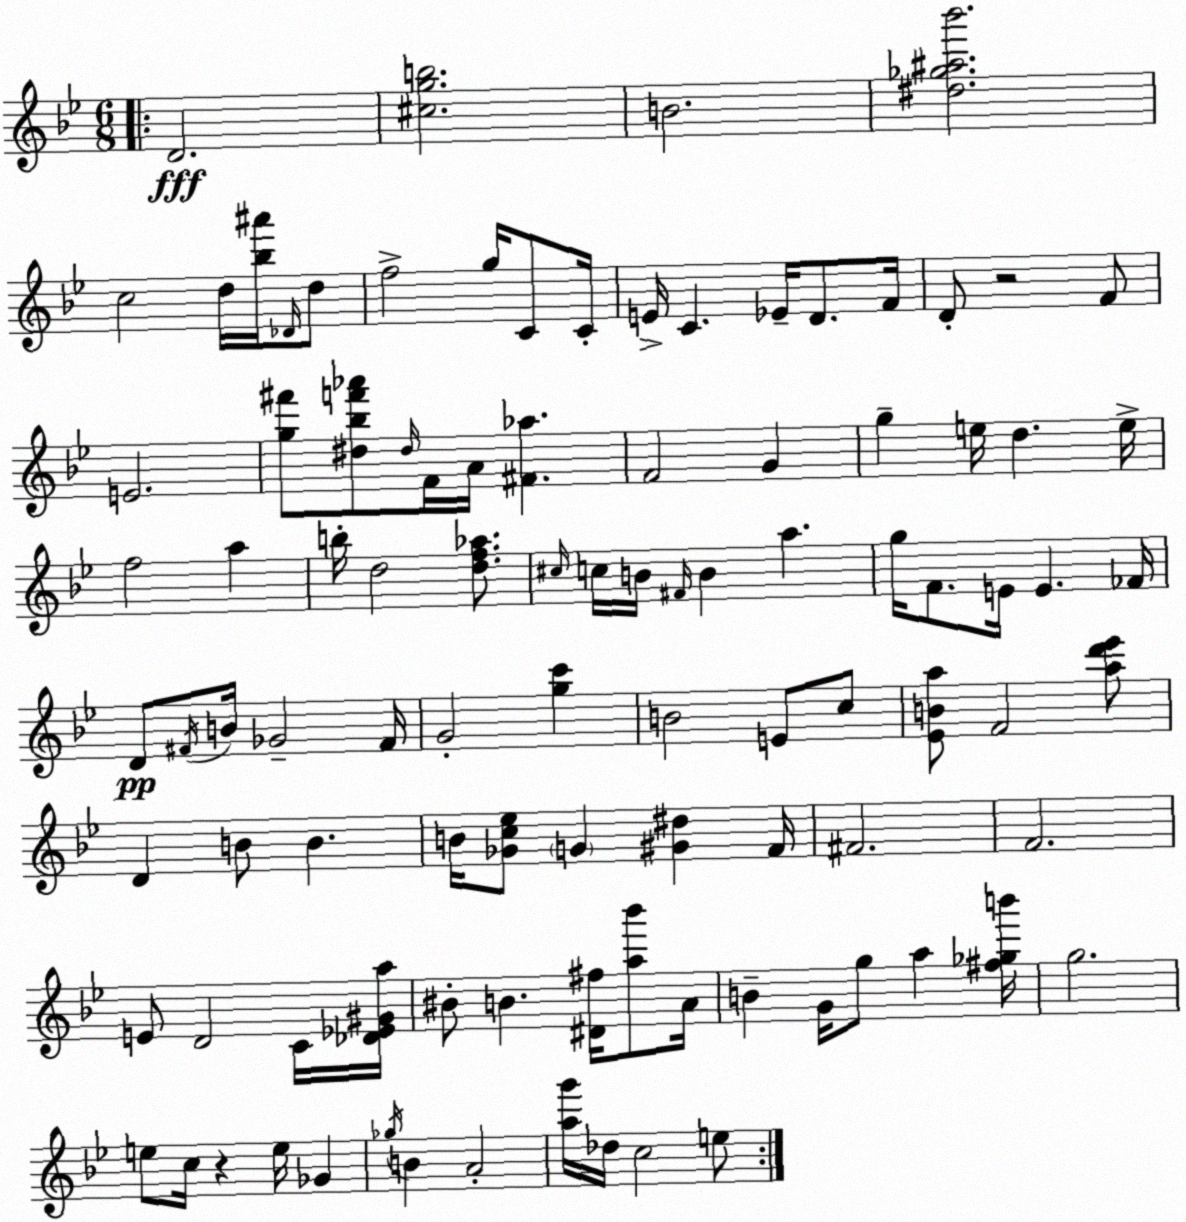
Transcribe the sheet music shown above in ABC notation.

X:1
T:
M:6/8
L:1/8
K:Bb
|: !fff!D6 | [^cg=b]6 | =B6 | [^d_g^ab']6 |
c4 d/2 [b^a']/2 {_D/2} =d | !accent!f4 g/2 C .C/2 | !accent!=E/2 C3 !tenuto!_E/2 D3/2 F/2 | .D z4 F |
=E6 | [g^f'] [^db=f'_a'] {^d/2} =F/2 =A/2 [^F_a]3 | F4 G2 | !tenuto!g2 =e/2 d3 !accent!=e/2 |
f4 a2 | .=b/2 d4 [df_a]3/2 | {^c/2} =c/2 =B/2 {^F/2} =B2 a3 | g/2 F3/2 =E/2 =E3 _F/2 |
!pp!D {/^F/2} =B/2 !tenuto!_G4 ^F/2 | .G4 [gc']2 | =B4 =E c | [E=Ba] F4 [ad'e'] |
D2 =B =B3 | =B/2 [_Gce] =G2 [^G^d]2 F/2 | ^F6 | F6 |
=E D4 C/2 [_D_E^Ga]/2 | .^B =B3 [^D^f]/2 [a_b'] A/2 | !tenuto!=B2 G/2 g a2 [^f_g=b']/2 | g6 |
=e c/2 z2 =e/2 _G2 | {/_g/2} =B2 .A4 | [ag']/2 _d/2 c4 =e :|